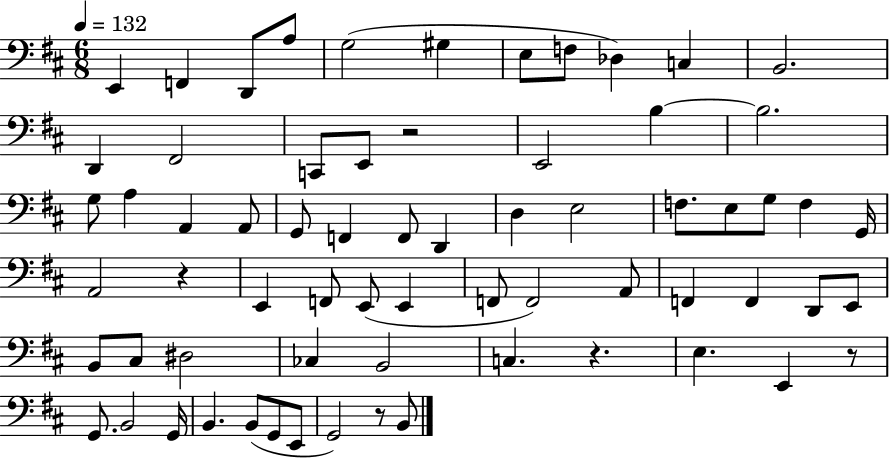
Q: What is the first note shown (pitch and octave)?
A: E2